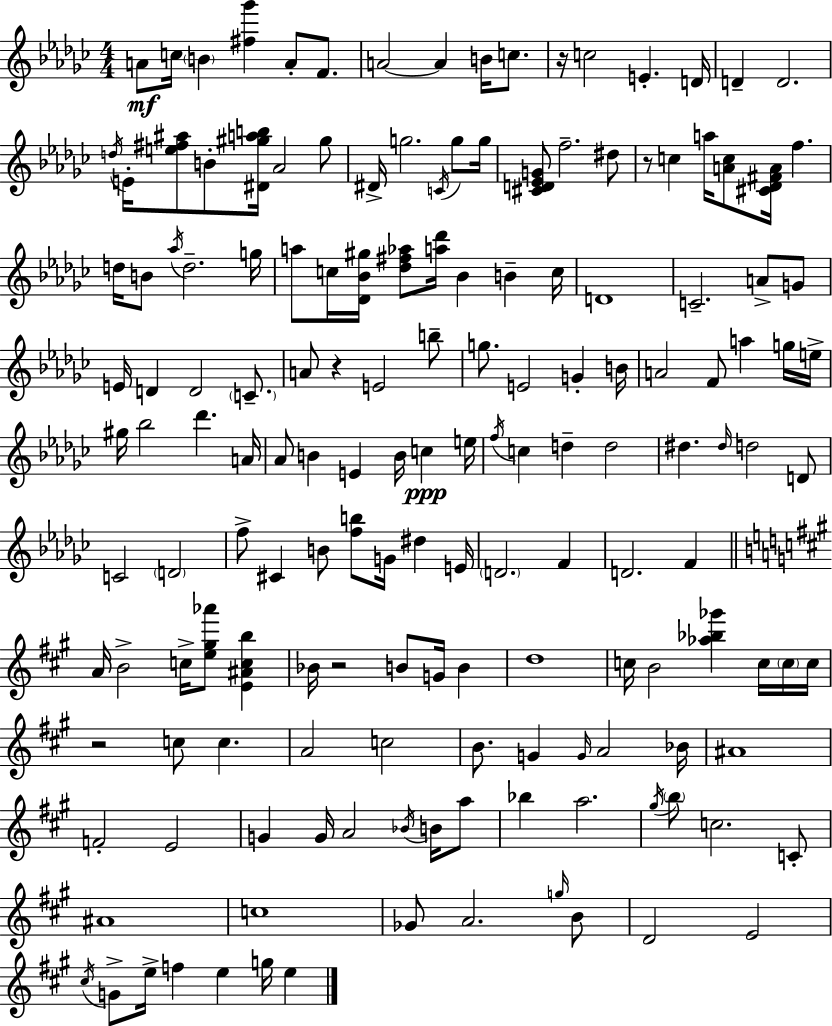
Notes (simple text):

A4/e C5/s B4/q [F#5,Gb6]/q A4/e F4/e. A4/h A4/q B4/s C5/e. R/s C5/h E4/q. D4/s D4/q D4/h. {D5/s} E4/s [E5,F#5,A#5]/e B4/e [D#4,G#5,A5,B5]/s Ab4/h G#5/e D#4/s G5/h. {C4/s} G5/e G5/s [C#4,D4,Eb4,G4]/e F5/h. D#5/e R/e C5/q A5/s [A4,C5]/e [C#4,Db4,F#4,A4]/s F5/q. D5/s B4/e {Ab5/s} D5/h. G5/s A5/e C5/s [Db4,Bb4,G#5]/s [Db5,F#5,Ab5]/e [A5,Db6]/s Bb4/q B4/q C5/s D4/w C4/h. A4/e G4/e E4/s D4/q D4/h C4/e. A4/e R/q E4/h B5/e G5/e. E4/h G4/q B4/s A4/h F4/e A5/q G5/s E5/s G#5/s Bb5/h Db6/q. A4/s Ab4/e B4/q E4/q B4/s C5/q E5/s {F5/s} C5/q D5/q D5/h D#5/q. {D#5/s} D5/h D4/e C4/h D4/h F5/e C#4/q B4/e [F5,B5]/e G4/s D#5/q E4/s D4/h. F4/q D4/h. F4/q A4/s B4/h C5/s [E5,G#5,Ab6]/e [E4,A#4,C5,B5]/q Bb4/s R/h B4/e G4/s B4/q D5/w C5/s B4/h [Ab5,Bb5,Gb6]/q C5/s C5/s C5/s R/h C5/e C5/q. A4/h C5/h B4/e. G4/q {G4/s} A4/h Bb4/s A#4/w F4/h E4/h G4/q G4/s A4/h {Bb4/s} B4/s A5/e Bb5/q A5/h. {G#5/s} B5/e C5/h. C4/e A#4/w C5/w Gb4/e A4/h. {G5/s} B4/e D4/h E4/h {C#5/s} G4/e E5/s F5/q E5/q G5/s E5/q